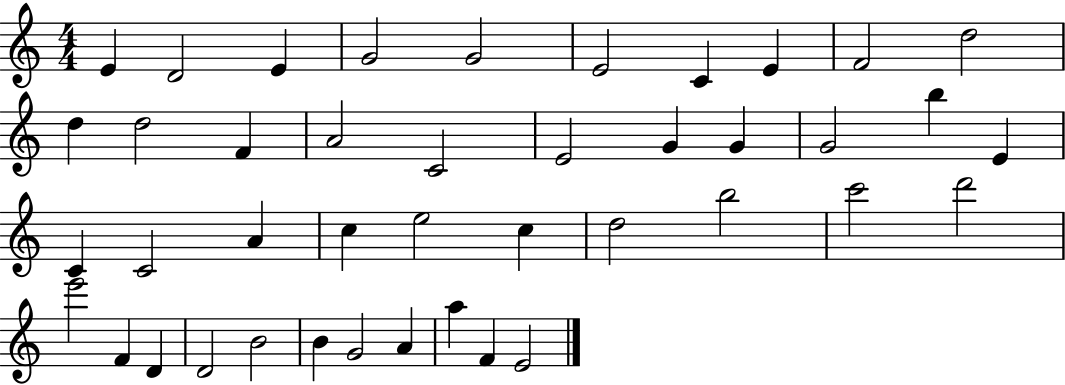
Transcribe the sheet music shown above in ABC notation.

X:1
T:
M:4/4
L:1/8
K:C
E2 D4 E2 | G4 G4 | E4 C2 E2 | F4 d4 |
d2 d4 F2 | A4 C4 | E4 G2 G2 | G4 b2 E2 |
C2 C4 A2 | c2 e4 c2 | d4 b4 | c'4 d'4 |
e'4 F2 D2 | D4 B4 | B2 G4 A2 | a2 F2 E4 |]